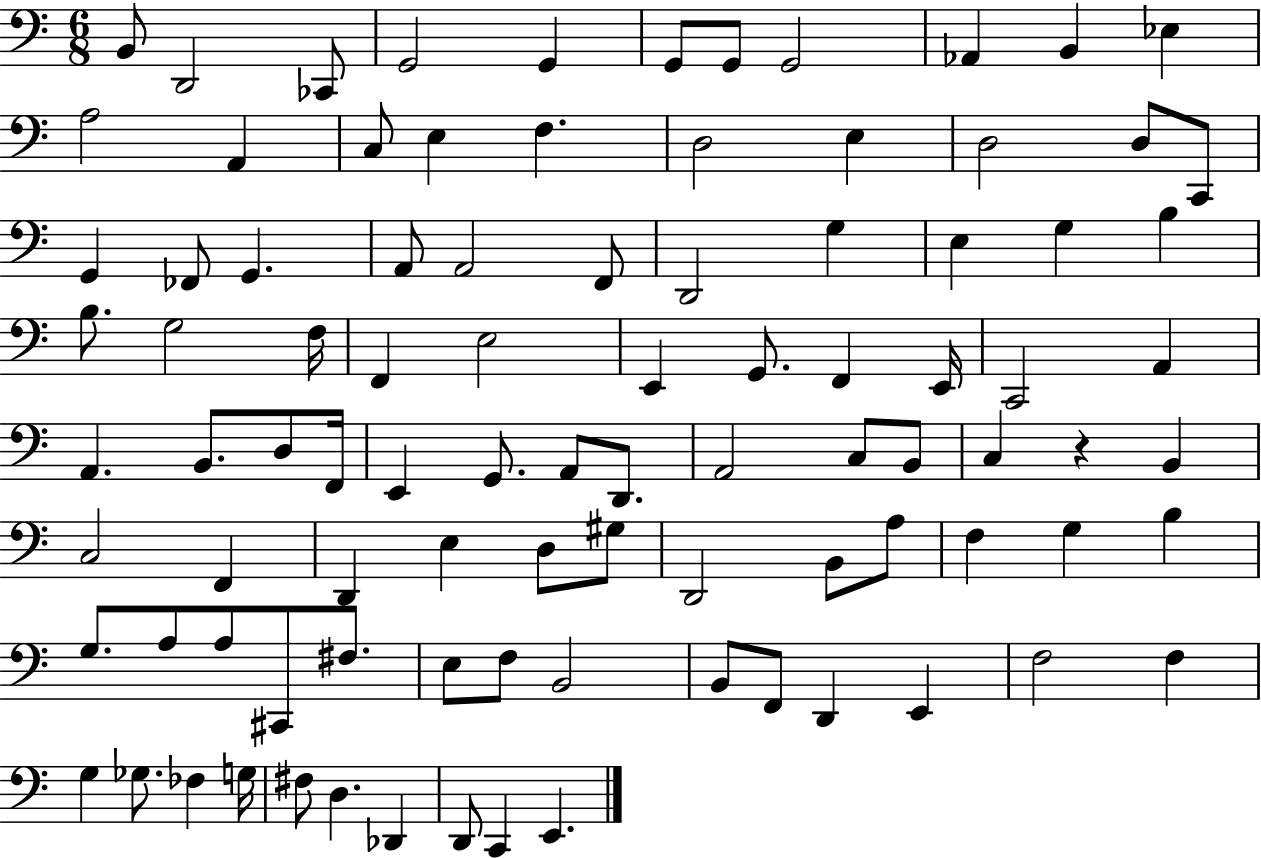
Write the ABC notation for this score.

X:1
T:
M:6/8
L:1/8
K:C clef=bass
B,, D,,4 _C,, | G,,4 G,,2 | G,, G,, G,,4 | _A,,2 B,,2 _E,2 |
A,4 A,,2 | C, E,2 F,3 | D,4 E,2 | D,4 D, C,, |
G,,2 _F,, G,,3 | A,, A,,4 F,, | D,,4 G,2 | E,2 G,2 B,2 |
B,3/2 G,4 F,/2 | F,,2 E,4 | E,,2 G,,3/2 F,,2 E,,/2 | C,,4 A,,2 |
A,,3 B,,3/2 D, F,,/2 | E,,2 G,,3/2 A,, D,,3/2 | A,,4 C, B,, | C,2 z2 B,,2 |
C,4 F,,2 | D,,2 E,2 D, ^G, | D,,4 B,, A, | F,2 G,2 B,2 |
G,3/2 A, A, ^C,, ^F,3/2 | E, F, B,,4 | B,, F,, D,,2 E,,2 | F,4 F,2 |
G,2 _G,3/2 _F,2 =G,/2 | ^F, D,3 _D,,2 | D,, C,,2 E,,3 |]